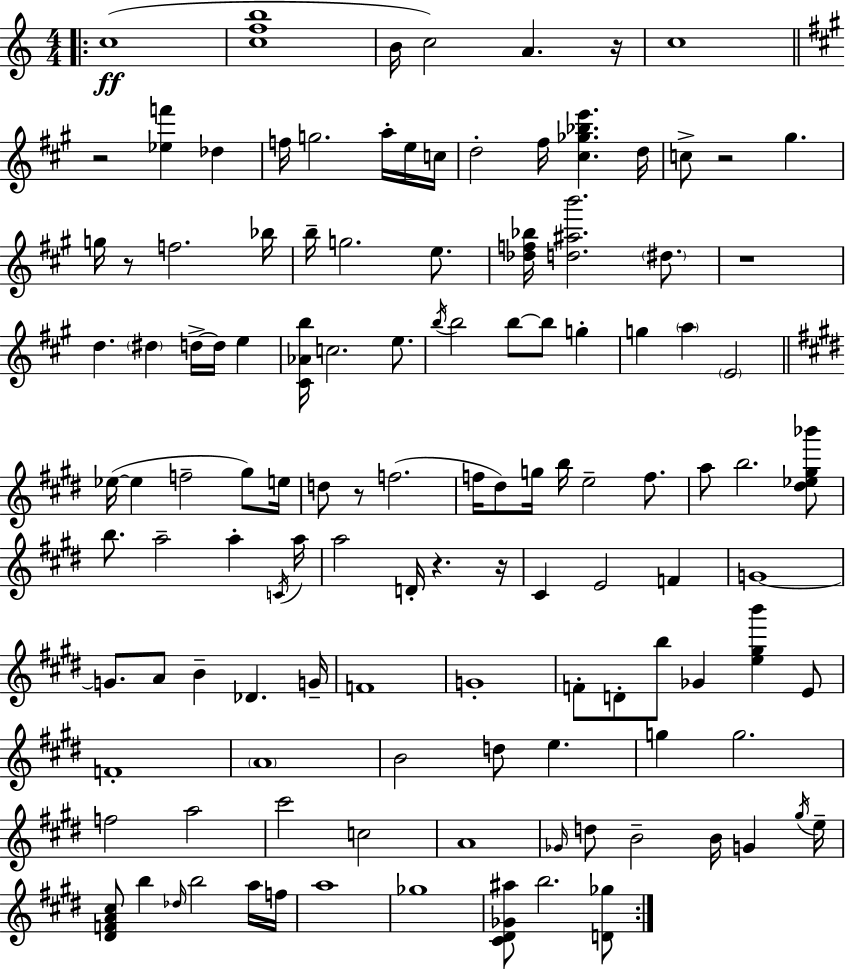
C5/w [C5,F5,B5]/w B4/s C5/h A4/q. R/s C5/w R/h [Eb5,F6]/q Db5/q F5/s G5/h. A5/s E5/s C5/s D5/h F#5/s [C#5,Gb5,Bb5,E6]/q. D5/s C5/e R/h G#5/q. G5/s R/e F5/h. Bb5/s B5/s G5/h. E5/e. [Db5,F5,Bb5]/s [D5,A#5,B6]/h. D#5/e. R/w D5/q. D#5/q D5/s D5/s E5/q [C#4,Ab4,B5]/s C5/h. E5/e. {B5/s} B5/h B5/e B5/e G5/q G5/q A5/q E4/h Eb5/s Eb5/q F5/h G#5/e E5/s D5/e R/e F5/h. F5/s D#5/e G5/s B5/s E5/h F5/e. A5/e B5/h. [D#5,Eb5,G#5,Bb6]/e B5/e. A5/h A5/q {C4/s} A5/s A5/h D4/s R/q. R/s C#4/q E4/h F4/q G4/w G4/e. A4/e B4/q Db4/q. G4/s F4/w G4/w F4/e D4/e B5/e Gb4/q [E5,G#5,B6]/q E4/e F4/w A4/w B4/h D5/e E5/q. G5/q G5/h. F5/h A5/h C#6/h C5/h A4/w {Gb4/s} D5/e B4/h B4/s G4/q {G#5/s} E5/s [D#4,F4,A4,C#5]/e B5/q {Db5/s} B5/h A5/s F5/s A5/w Gb5/w [C#4,D#4,Gb4,A#5]/e B5/h. [D4,Gb5]/e